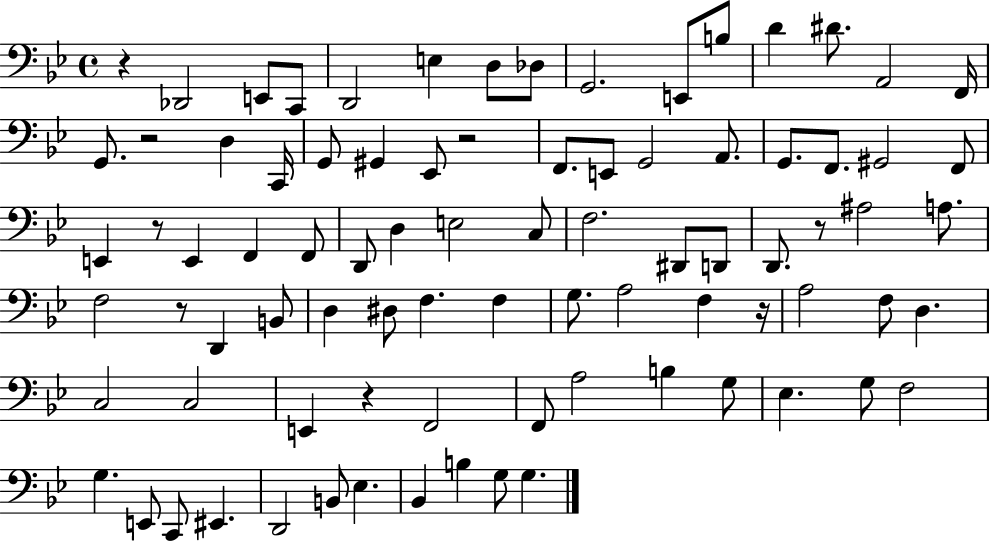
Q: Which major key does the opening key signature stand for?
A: Bb major